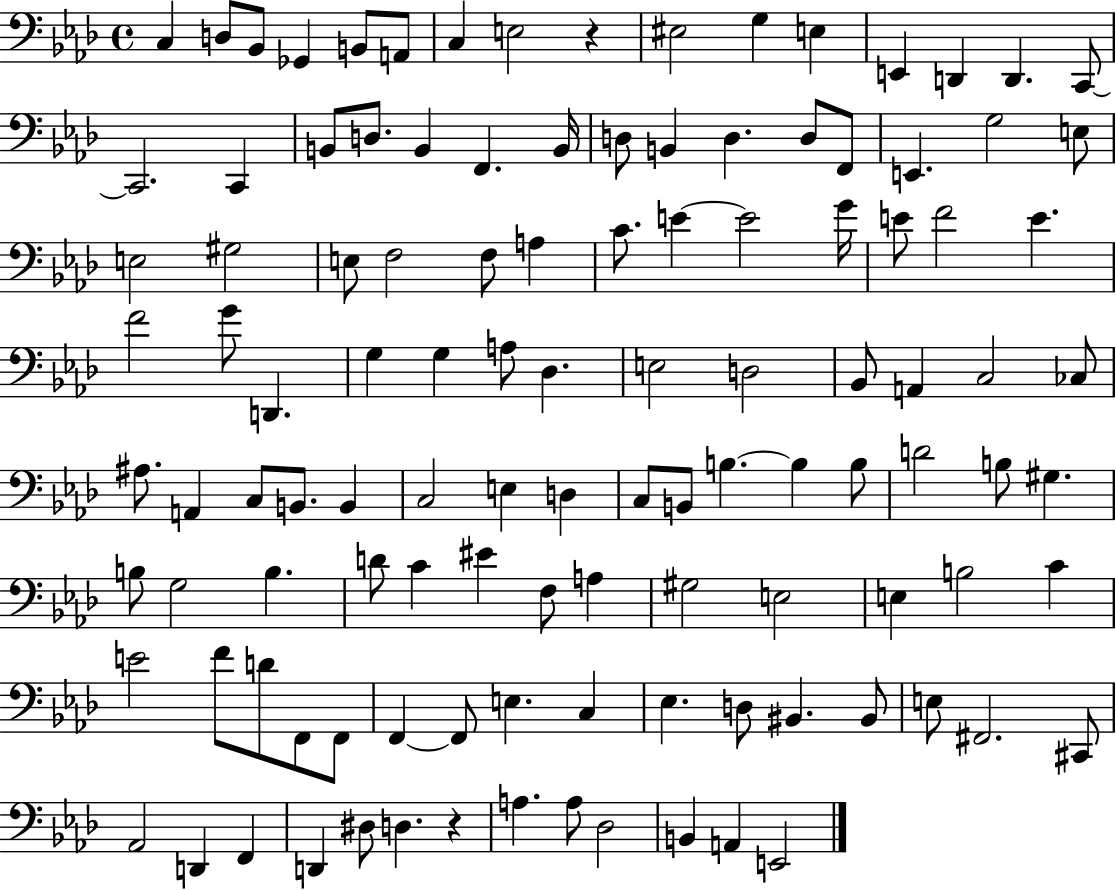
C3/q D3/e Bb2/e Gb2/q B2/e A2/e C3/q E3/h R/q E#3/h G3/q E3/q E2/q D2/q D2/q. C2/e C2/h. C2/q B2/e D3/e. B2/q F2/q. B2/s D3/e B2/q D3/q. D3/e F2/e E2/q. G3/h E3/e E3/h G#3/h E3/e F3/h F3/e A3/q C4/e. E4/q E4/h G4/s E4/e F4/h E4/q. F4/h G4/e D2/q. G3/q G3/q A3/e Db3/q. E3/h D3/h Bb2/e A2/q C3/h Cb3/e A#3/e. A2/q C3/e B2/e. B2/q C3/h E3/q D3/q C3/e B2/e B3/q. B3/q B3/e D4/h B3/e G#3/q. B3/e G3/h B3/q. D4/e C4/q E#4/q F3/e A3/q G#3/h E3/h E3/q B3/h C4/q E4/h F4/e D4/e F2/e F2/e F2/q F2/e E3/q. C3/q Eb3/q. D3/e B#2/q. B#2/e E3/e F#2/h. C#2/e Ab2/h D2/q F2/q D2/q D#3/e D3/q. R/q A3/q. A3/e Db3/h B2/q A2/q E2/h